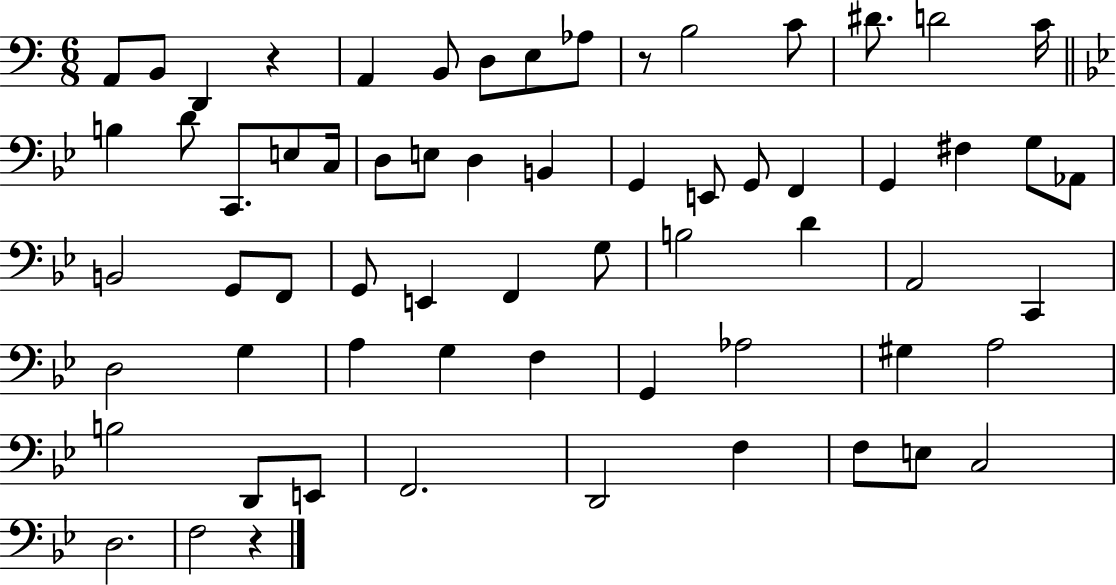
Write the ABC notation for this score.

X:1
T:
M:6/8
L:1/8
K:C clef=bass
A,, B,, D,,2 z2 | A,,2 B,, D, E, _A, | z B,4 C | ^D3/2 =D4 C/2 ||
K:Bb clef=bass
=B,2 D C,,3/2 =E, C,/2 | D, =E, D,2 =B,,2 | G,,2 =E,, G,, F,,2 | G,,2 ^F,2 G, _A,, |
=B,,4 G,, F,, | G,, =E,,2 F,,2 G, | =B,4 D2 | A,,4 C,,2 |
D,4 G,2 | A,2 G,2 F,2 | G,,2 _A,4 | ^G,2 A,4 |
=B,4 D,, =E,, | F,,6 | D,,4 F,2 | F, =E, C,4 |
D,6 | F,4 z2 |]